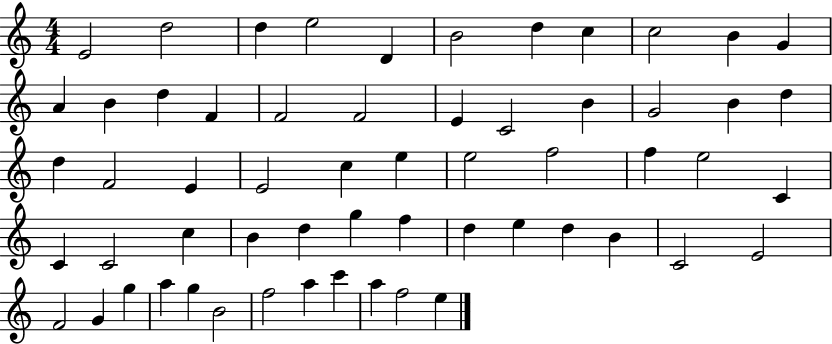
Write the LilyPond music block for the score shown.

{
  \clef treble
  \numericTimeSignature
  \time 4/4
  \key c \major
  e'2 d''2 | d''4 e''2 d'4 | b'2 d''4 c''4 | c''2 b'4 g'4 | \break a'4 b'4 d''4 f'4 | f'2 f'2 | e'4 c'2 b'4 | g'2 b'4 d''4 | \break d''4 f'2 e'4 | e'2 c''4 e''4 | e''2 f''2 | f''4 e''2 c'4 | \break c'4 c'2 c''4 | b'4 d''4 g''4 f''4 | d''4 e''4 d''4 b'4 | c'2 e'2 | \break f'2 g'4 g''4 | a''4 g''4 b'2 | f''2 a''4 c'''4 | a''4 f''2 e''4 | \break \bar "|."
}